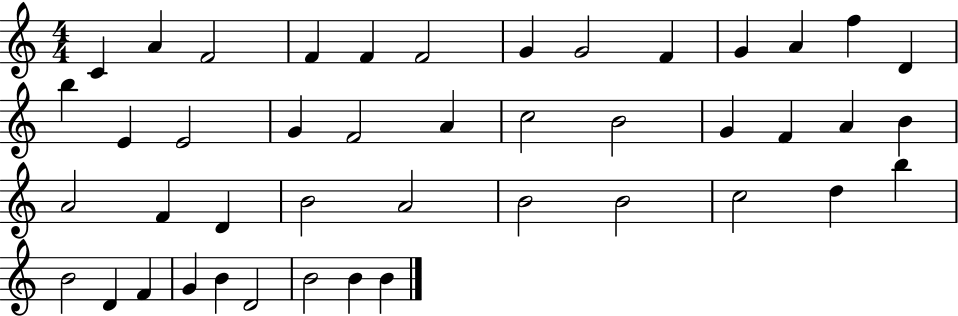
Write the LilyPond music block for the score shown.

{
  \clef treble
  \numericTimeSignature
  \time 4/4
  \key c \major
  c'4 a'4 f'2 | f'4 f'4 f'2 | g'4 g'2 f'4 | g'4 a'4 f''4 d'4 | \break b''4 e'4 e'2 | g'4 f'2 a'4 | c''2 b'2 | g'4 f'4 a'4 b'4 | \break a'2 f'4 d'4 | b'2 a'2 | b'2 b'2 | c''2 d''4 b''4 | \break b'2 d'4 f'4 | g'4 b'4 d'2 | b'2 b'4 b'4 | \bar "|."
}